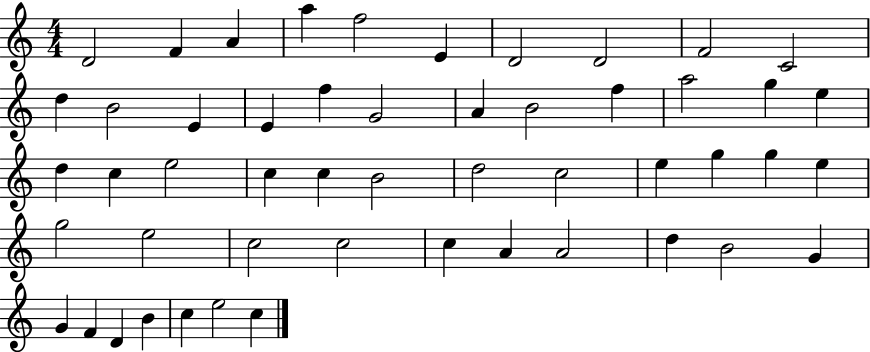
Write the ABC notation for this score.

X:1
T:
M:4/4
L:1/8
K:C
D4 F2 A2 | a2 f4 E2 | D4 D4 | F4 C4 |
d2 B4 E2 | E2 f2 G4 | A2 B4 f2 | a4 g2 e2 |
d2 c2 e4 | c2 c2 B4 | d4 c4 | e2 g2 g2 e2 |
g4 e4 | c4 c4 | c2 A2 A4 | d2 B4 G2 |
G2 F2 D2 B2 | c2 e4 c2 |]